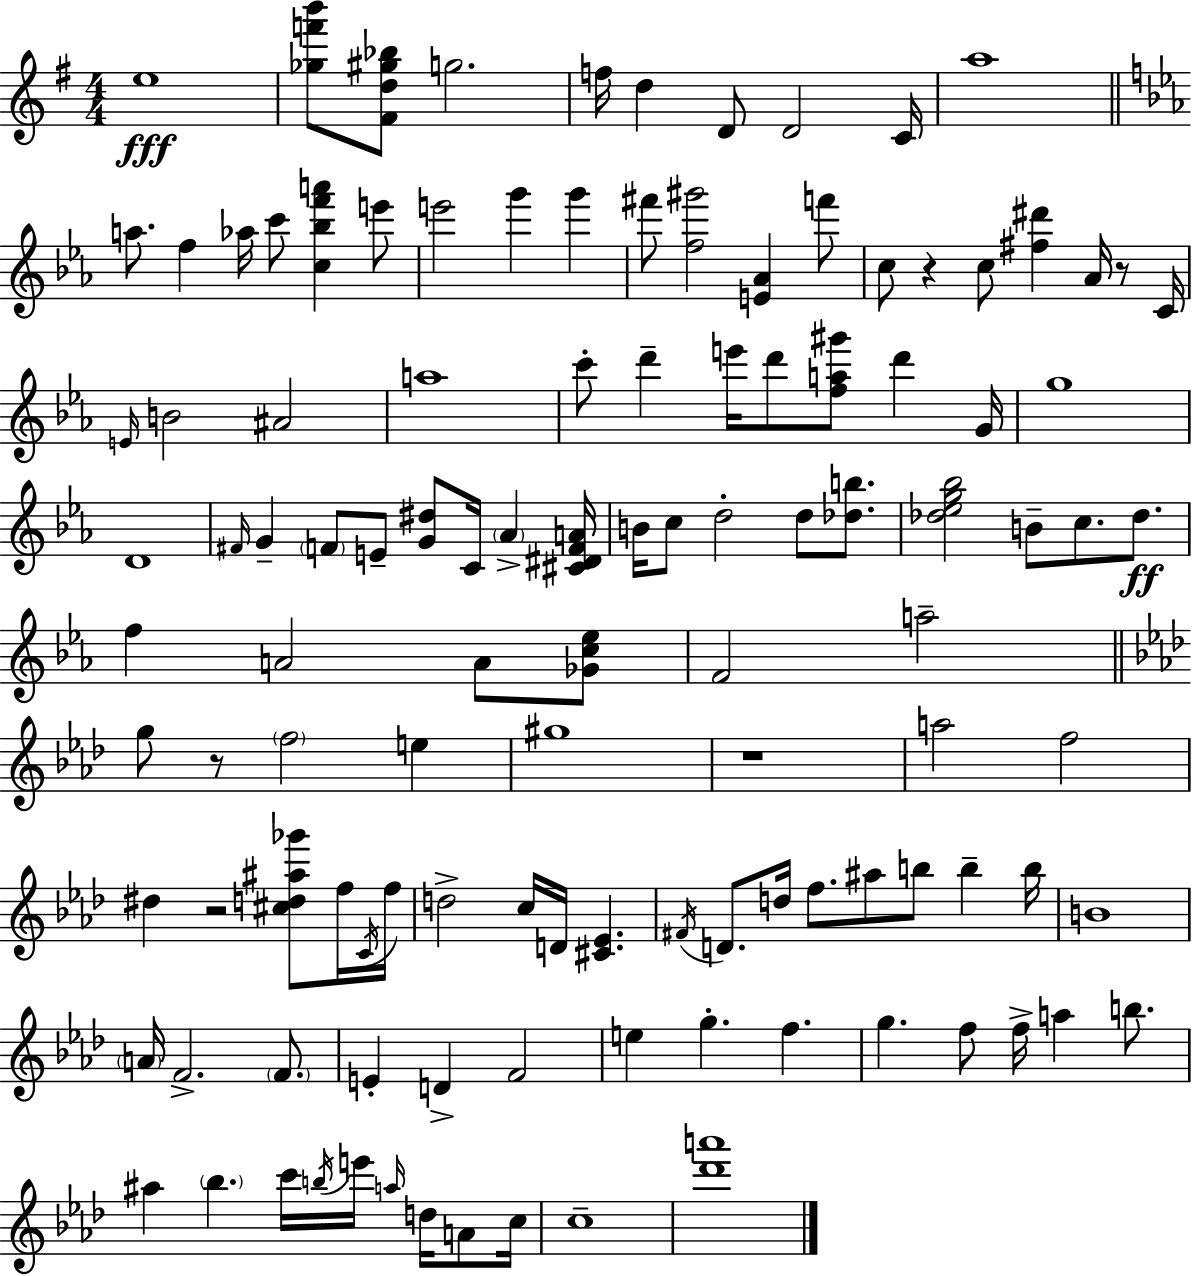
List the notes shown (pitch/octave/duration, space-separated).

E5/w [Gb5,F6,B6]/e [F#4,D5,G#5,Bb5]/e G5/h. F5/s D5/q D4/e D4/h C4/s A5/w A5/e. F5/q Ab5/s C6/e [C5,Bb5,F6,A6]/q E6/e E6/h G6/q G6/q F#6/e [F5,G#6]/h [E4,Ab4]/q F6/e C5/e R/q C5/e [F#5,D#6]/q Ab4/s R/e C4/s {E4/s} B4/h A#4/h A5/w C6/e D6/q E6/s D6/e [F5,A5,G#6]/e D6/q G4/s G5/w D4/w {F#4/s} G4/q F4/e E4/e [G4,D#5]/e C4/s Ab4/q [C#4,D#4,F4,A4]/s B4/s C5/e D5/h D5/e [Db5,B5]/e. [Db5,Eb5,G5,Bb5]/h B4/e C5/e. Db5/e. F5/q A4/h A4/e [Gb4,C5,Eb5]/e F4/h A5/h G5/e R/e F5/h E5/q G#5/w R/w A5/h F5/h D#5/q R/h [C#5,D5,A#5,Gb6]/e F5/s {C4/s} F5/s D5/h C5/s D4/s [C#4,Eb4]/q. {F#4/s} D4/e. D5/s F5/e. A#5/e B5/e B5/q B5/s B4/w A4/s F4/h. F4/e. E4/q D4/q F4/h E5/q G5/q. F5/q. G5/q. F5/e F5/s A5/q B5/e. A#5/q Bb5/q. C6/s {B5/s} E6/s {A5/s} D5/s A4/e C5/s C5/w [Db6,A6]/w